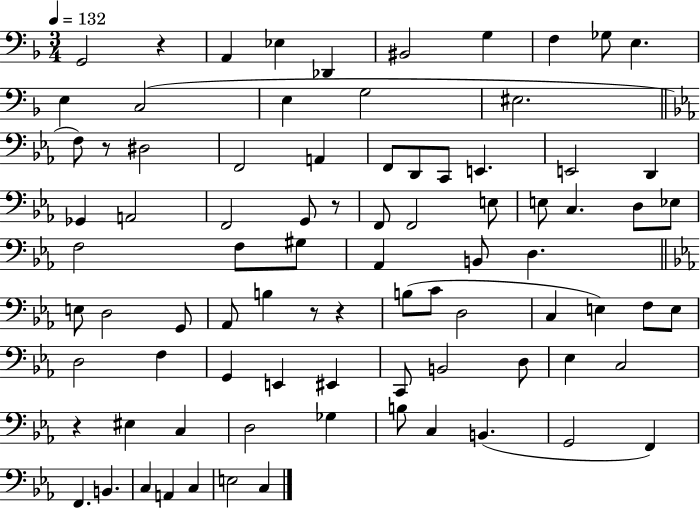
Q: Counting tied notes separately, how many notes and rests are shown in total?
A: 85